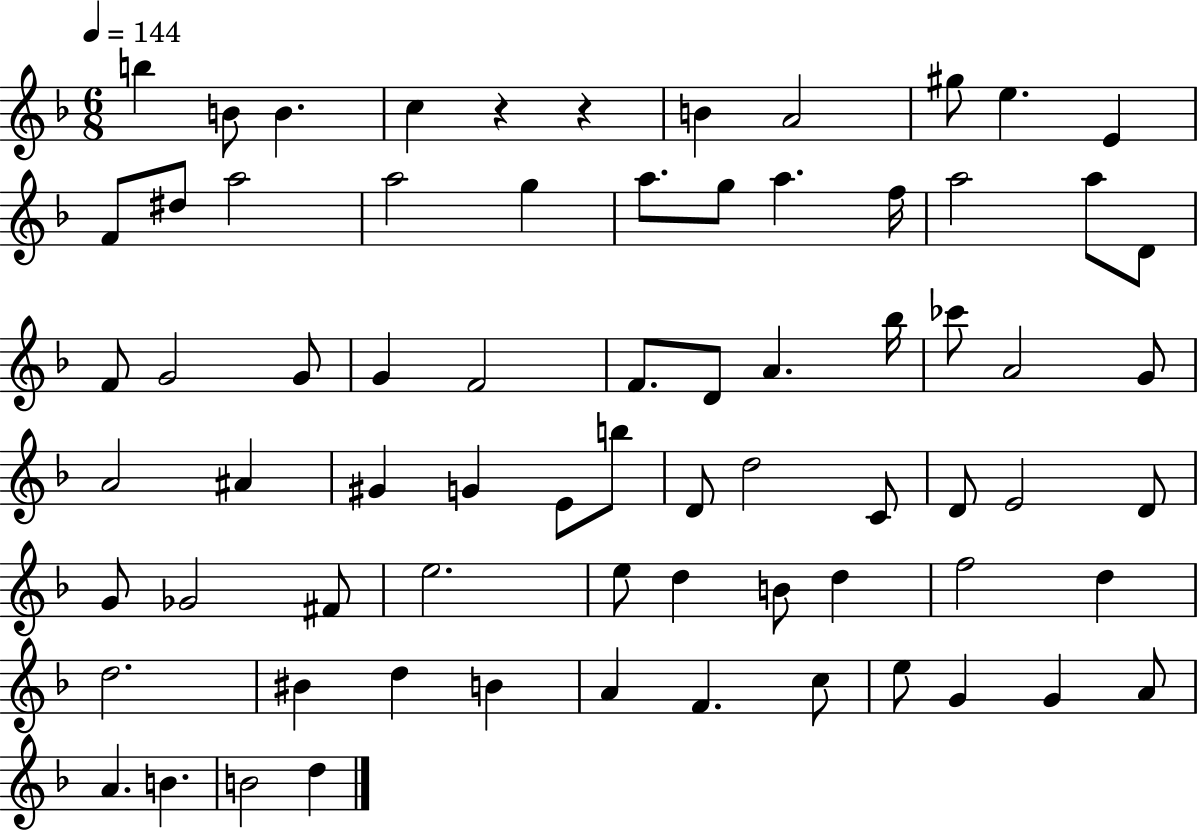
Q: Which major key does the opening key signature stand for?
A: F major